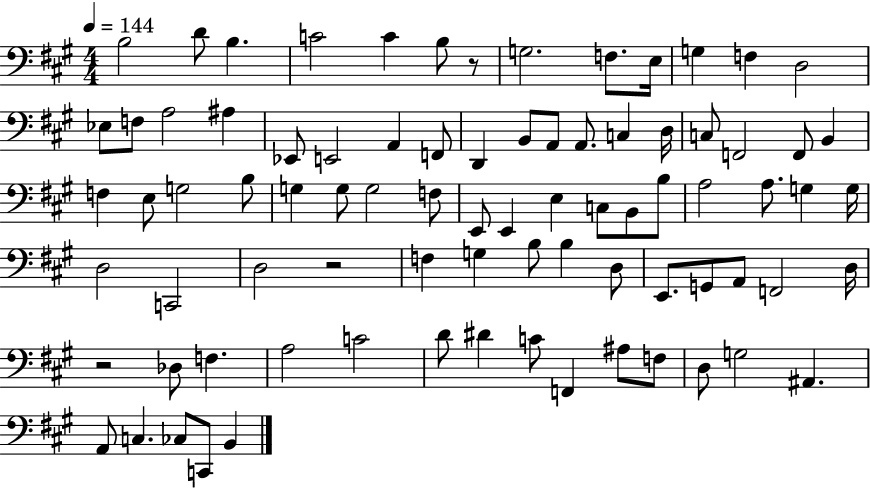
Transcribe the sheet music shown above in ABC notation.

X:1
T:
M:4/4
L:1/8
Q:1/4=144
K:A clef=bass
B,4 D B,3 | =C4 =C2 B, z | =G,6 =F,3/2 E,/2 | =G,2 =F,2 D,4 |
_E, =F, A,4 ^A,2 | _E,, =E,,4 A,,2 =F,, | D,,2 B,, A,, A,,3/2 =C,2 D,/2 | =C, =F,,4 =F,, B,,2 |
=F,2 E, =G,4 B, | =G,2 =G, =G,4 =F, | E,, E,,2 E,2 =C, B,, B, | A,4 A,3/2 =G,2 =G,/2 |
D,4 =C,,4 | D,4 z4 | =F,2 =G,2 B, B,2 D, | E,,3/2 =G,, A,, =F,,4 D,/2 |
z4 _D, =F,3 | A,4 =C4 | D ^D2 =C =F,,2 ^A, =F, | D, =G,4 ^A,,3 |
A,, =C,3 _C, =C,, B,,2 |]